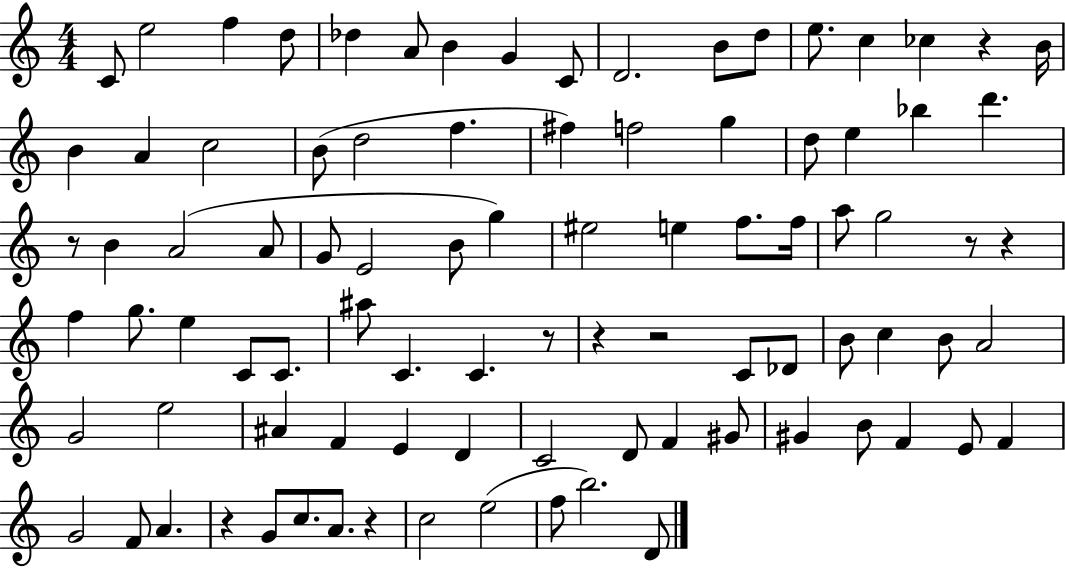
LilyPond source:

{
  \clef treble
  \numericTimeSignature
  \time 4/4
  \key c \major
  c'8 e''2 f''4 d''8 | des''4 a'8 b'4 g'4 c'8 | d'2. b'8 d''8 | e''8. c''4 ces''4 r4 b'16 | \break b'4 a'4 c''2 | b'8( d''2 f''4. | fis''4) f''2 g''4 | d''8 e''4 bes''4 d'''4. | \break r8 b'4 a'2( a'8 | g'8 e'2 b'8 g''4) | eis''2 e''4 f''8. f''16 | a''8 g''2 r8 r4 | \break f''4 g''8. e''4 c'8 c'8. | ais''8 c'4. c'4. r8 | r4 r2 c'8 des'8 | b'8 c''4 b'8 a'2 | \break g'2 e''2 | ais'4 f'4 e'4 d'4 | c'2 d'8 f'4 gis'8 | gis'4 b'8 f'4 e'8 f'4 | \break g'2 f'8 a'4. | r4 g'8 c''8. a'8. r4 | c''2 e''2( | f''8 b''2.) d'8 | \break \bar "|."
}